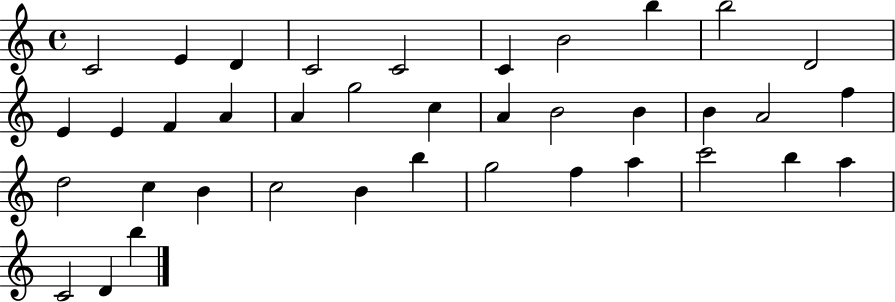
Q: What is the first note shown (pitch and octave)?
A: C4